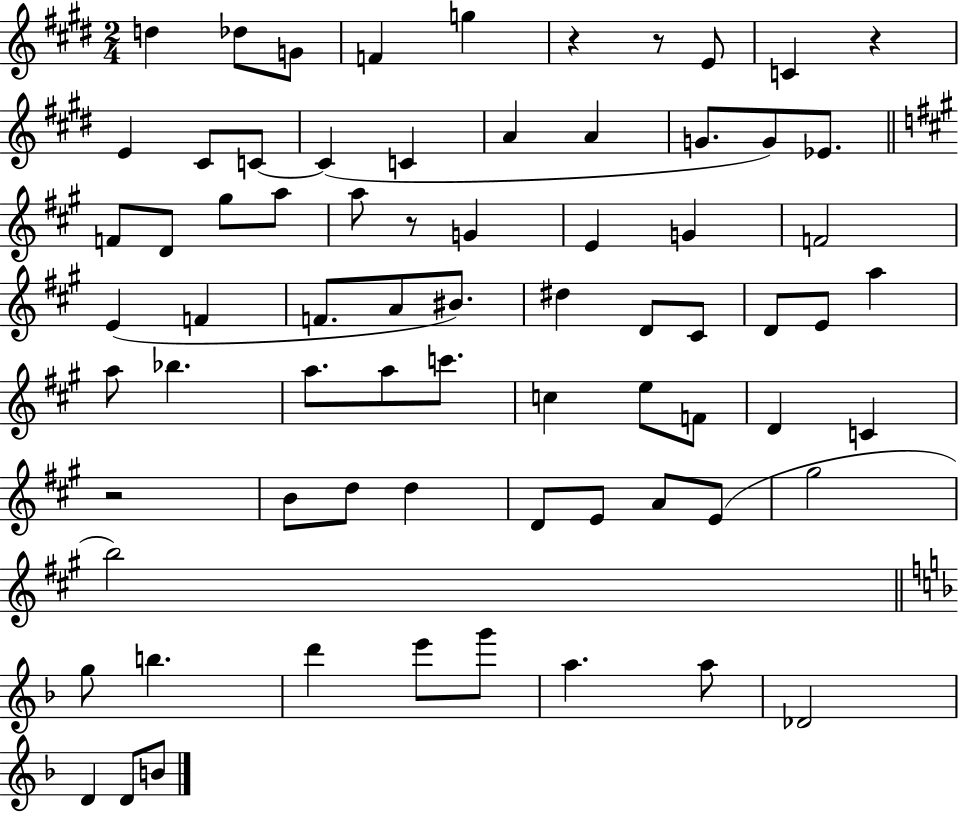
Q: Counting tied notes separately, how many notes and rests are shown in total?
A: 72